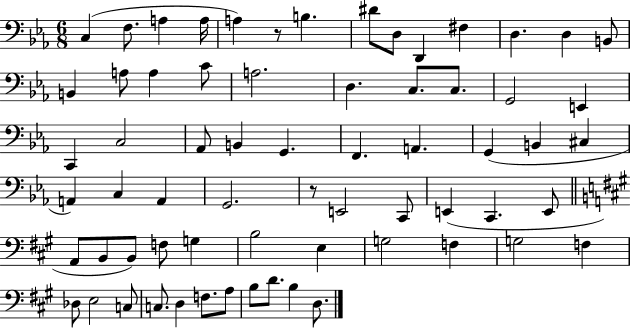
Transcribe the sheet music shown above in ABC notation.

X:1
T:
M:6/8
L:1/8
K:Eb clef=bass
(C,2 F,3/2 =A,2 =A,/2 | =A,2) z =B,3 | ^D =D, =D,,2 ^F,2 | D,3 D,2 =B,, |
=B,,2 =A, =A,2 C | =A,6 | D,3 C,3/2 C,3/2 | G,,4 =E,,2 |
C,,2 C,4 | A,, =B,,2 G,,3 | F,,3 =A,,3 | (G,,2 =B,,2 ^C,2 |
=A,,2) C,2 =A,,2 | G,,6 | z =E,,4 C,, | (=E,,2 C,,3 =E,, ||
K:A clef=bass
A,, B,, B,,) =F, =G,2 | B,4 E,2 | =G,4 =F,2 | =G,4 =F,2 |
_D, E,4 =C, | =C,3/2 D,2 =F,3/2 A, | B, D3/2 B,2 D,3/2 |]